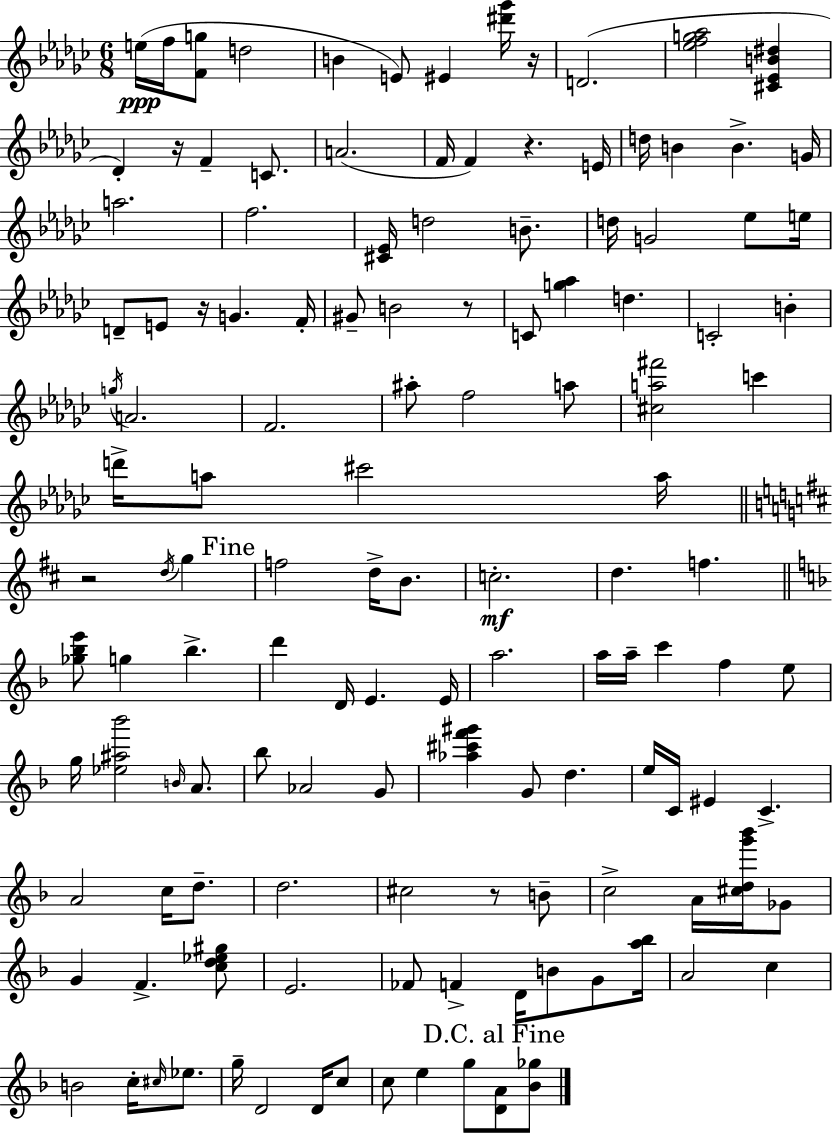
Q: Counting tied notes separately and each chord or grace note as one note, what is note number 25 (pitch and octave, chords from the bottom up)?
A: [C#4,Eb4]